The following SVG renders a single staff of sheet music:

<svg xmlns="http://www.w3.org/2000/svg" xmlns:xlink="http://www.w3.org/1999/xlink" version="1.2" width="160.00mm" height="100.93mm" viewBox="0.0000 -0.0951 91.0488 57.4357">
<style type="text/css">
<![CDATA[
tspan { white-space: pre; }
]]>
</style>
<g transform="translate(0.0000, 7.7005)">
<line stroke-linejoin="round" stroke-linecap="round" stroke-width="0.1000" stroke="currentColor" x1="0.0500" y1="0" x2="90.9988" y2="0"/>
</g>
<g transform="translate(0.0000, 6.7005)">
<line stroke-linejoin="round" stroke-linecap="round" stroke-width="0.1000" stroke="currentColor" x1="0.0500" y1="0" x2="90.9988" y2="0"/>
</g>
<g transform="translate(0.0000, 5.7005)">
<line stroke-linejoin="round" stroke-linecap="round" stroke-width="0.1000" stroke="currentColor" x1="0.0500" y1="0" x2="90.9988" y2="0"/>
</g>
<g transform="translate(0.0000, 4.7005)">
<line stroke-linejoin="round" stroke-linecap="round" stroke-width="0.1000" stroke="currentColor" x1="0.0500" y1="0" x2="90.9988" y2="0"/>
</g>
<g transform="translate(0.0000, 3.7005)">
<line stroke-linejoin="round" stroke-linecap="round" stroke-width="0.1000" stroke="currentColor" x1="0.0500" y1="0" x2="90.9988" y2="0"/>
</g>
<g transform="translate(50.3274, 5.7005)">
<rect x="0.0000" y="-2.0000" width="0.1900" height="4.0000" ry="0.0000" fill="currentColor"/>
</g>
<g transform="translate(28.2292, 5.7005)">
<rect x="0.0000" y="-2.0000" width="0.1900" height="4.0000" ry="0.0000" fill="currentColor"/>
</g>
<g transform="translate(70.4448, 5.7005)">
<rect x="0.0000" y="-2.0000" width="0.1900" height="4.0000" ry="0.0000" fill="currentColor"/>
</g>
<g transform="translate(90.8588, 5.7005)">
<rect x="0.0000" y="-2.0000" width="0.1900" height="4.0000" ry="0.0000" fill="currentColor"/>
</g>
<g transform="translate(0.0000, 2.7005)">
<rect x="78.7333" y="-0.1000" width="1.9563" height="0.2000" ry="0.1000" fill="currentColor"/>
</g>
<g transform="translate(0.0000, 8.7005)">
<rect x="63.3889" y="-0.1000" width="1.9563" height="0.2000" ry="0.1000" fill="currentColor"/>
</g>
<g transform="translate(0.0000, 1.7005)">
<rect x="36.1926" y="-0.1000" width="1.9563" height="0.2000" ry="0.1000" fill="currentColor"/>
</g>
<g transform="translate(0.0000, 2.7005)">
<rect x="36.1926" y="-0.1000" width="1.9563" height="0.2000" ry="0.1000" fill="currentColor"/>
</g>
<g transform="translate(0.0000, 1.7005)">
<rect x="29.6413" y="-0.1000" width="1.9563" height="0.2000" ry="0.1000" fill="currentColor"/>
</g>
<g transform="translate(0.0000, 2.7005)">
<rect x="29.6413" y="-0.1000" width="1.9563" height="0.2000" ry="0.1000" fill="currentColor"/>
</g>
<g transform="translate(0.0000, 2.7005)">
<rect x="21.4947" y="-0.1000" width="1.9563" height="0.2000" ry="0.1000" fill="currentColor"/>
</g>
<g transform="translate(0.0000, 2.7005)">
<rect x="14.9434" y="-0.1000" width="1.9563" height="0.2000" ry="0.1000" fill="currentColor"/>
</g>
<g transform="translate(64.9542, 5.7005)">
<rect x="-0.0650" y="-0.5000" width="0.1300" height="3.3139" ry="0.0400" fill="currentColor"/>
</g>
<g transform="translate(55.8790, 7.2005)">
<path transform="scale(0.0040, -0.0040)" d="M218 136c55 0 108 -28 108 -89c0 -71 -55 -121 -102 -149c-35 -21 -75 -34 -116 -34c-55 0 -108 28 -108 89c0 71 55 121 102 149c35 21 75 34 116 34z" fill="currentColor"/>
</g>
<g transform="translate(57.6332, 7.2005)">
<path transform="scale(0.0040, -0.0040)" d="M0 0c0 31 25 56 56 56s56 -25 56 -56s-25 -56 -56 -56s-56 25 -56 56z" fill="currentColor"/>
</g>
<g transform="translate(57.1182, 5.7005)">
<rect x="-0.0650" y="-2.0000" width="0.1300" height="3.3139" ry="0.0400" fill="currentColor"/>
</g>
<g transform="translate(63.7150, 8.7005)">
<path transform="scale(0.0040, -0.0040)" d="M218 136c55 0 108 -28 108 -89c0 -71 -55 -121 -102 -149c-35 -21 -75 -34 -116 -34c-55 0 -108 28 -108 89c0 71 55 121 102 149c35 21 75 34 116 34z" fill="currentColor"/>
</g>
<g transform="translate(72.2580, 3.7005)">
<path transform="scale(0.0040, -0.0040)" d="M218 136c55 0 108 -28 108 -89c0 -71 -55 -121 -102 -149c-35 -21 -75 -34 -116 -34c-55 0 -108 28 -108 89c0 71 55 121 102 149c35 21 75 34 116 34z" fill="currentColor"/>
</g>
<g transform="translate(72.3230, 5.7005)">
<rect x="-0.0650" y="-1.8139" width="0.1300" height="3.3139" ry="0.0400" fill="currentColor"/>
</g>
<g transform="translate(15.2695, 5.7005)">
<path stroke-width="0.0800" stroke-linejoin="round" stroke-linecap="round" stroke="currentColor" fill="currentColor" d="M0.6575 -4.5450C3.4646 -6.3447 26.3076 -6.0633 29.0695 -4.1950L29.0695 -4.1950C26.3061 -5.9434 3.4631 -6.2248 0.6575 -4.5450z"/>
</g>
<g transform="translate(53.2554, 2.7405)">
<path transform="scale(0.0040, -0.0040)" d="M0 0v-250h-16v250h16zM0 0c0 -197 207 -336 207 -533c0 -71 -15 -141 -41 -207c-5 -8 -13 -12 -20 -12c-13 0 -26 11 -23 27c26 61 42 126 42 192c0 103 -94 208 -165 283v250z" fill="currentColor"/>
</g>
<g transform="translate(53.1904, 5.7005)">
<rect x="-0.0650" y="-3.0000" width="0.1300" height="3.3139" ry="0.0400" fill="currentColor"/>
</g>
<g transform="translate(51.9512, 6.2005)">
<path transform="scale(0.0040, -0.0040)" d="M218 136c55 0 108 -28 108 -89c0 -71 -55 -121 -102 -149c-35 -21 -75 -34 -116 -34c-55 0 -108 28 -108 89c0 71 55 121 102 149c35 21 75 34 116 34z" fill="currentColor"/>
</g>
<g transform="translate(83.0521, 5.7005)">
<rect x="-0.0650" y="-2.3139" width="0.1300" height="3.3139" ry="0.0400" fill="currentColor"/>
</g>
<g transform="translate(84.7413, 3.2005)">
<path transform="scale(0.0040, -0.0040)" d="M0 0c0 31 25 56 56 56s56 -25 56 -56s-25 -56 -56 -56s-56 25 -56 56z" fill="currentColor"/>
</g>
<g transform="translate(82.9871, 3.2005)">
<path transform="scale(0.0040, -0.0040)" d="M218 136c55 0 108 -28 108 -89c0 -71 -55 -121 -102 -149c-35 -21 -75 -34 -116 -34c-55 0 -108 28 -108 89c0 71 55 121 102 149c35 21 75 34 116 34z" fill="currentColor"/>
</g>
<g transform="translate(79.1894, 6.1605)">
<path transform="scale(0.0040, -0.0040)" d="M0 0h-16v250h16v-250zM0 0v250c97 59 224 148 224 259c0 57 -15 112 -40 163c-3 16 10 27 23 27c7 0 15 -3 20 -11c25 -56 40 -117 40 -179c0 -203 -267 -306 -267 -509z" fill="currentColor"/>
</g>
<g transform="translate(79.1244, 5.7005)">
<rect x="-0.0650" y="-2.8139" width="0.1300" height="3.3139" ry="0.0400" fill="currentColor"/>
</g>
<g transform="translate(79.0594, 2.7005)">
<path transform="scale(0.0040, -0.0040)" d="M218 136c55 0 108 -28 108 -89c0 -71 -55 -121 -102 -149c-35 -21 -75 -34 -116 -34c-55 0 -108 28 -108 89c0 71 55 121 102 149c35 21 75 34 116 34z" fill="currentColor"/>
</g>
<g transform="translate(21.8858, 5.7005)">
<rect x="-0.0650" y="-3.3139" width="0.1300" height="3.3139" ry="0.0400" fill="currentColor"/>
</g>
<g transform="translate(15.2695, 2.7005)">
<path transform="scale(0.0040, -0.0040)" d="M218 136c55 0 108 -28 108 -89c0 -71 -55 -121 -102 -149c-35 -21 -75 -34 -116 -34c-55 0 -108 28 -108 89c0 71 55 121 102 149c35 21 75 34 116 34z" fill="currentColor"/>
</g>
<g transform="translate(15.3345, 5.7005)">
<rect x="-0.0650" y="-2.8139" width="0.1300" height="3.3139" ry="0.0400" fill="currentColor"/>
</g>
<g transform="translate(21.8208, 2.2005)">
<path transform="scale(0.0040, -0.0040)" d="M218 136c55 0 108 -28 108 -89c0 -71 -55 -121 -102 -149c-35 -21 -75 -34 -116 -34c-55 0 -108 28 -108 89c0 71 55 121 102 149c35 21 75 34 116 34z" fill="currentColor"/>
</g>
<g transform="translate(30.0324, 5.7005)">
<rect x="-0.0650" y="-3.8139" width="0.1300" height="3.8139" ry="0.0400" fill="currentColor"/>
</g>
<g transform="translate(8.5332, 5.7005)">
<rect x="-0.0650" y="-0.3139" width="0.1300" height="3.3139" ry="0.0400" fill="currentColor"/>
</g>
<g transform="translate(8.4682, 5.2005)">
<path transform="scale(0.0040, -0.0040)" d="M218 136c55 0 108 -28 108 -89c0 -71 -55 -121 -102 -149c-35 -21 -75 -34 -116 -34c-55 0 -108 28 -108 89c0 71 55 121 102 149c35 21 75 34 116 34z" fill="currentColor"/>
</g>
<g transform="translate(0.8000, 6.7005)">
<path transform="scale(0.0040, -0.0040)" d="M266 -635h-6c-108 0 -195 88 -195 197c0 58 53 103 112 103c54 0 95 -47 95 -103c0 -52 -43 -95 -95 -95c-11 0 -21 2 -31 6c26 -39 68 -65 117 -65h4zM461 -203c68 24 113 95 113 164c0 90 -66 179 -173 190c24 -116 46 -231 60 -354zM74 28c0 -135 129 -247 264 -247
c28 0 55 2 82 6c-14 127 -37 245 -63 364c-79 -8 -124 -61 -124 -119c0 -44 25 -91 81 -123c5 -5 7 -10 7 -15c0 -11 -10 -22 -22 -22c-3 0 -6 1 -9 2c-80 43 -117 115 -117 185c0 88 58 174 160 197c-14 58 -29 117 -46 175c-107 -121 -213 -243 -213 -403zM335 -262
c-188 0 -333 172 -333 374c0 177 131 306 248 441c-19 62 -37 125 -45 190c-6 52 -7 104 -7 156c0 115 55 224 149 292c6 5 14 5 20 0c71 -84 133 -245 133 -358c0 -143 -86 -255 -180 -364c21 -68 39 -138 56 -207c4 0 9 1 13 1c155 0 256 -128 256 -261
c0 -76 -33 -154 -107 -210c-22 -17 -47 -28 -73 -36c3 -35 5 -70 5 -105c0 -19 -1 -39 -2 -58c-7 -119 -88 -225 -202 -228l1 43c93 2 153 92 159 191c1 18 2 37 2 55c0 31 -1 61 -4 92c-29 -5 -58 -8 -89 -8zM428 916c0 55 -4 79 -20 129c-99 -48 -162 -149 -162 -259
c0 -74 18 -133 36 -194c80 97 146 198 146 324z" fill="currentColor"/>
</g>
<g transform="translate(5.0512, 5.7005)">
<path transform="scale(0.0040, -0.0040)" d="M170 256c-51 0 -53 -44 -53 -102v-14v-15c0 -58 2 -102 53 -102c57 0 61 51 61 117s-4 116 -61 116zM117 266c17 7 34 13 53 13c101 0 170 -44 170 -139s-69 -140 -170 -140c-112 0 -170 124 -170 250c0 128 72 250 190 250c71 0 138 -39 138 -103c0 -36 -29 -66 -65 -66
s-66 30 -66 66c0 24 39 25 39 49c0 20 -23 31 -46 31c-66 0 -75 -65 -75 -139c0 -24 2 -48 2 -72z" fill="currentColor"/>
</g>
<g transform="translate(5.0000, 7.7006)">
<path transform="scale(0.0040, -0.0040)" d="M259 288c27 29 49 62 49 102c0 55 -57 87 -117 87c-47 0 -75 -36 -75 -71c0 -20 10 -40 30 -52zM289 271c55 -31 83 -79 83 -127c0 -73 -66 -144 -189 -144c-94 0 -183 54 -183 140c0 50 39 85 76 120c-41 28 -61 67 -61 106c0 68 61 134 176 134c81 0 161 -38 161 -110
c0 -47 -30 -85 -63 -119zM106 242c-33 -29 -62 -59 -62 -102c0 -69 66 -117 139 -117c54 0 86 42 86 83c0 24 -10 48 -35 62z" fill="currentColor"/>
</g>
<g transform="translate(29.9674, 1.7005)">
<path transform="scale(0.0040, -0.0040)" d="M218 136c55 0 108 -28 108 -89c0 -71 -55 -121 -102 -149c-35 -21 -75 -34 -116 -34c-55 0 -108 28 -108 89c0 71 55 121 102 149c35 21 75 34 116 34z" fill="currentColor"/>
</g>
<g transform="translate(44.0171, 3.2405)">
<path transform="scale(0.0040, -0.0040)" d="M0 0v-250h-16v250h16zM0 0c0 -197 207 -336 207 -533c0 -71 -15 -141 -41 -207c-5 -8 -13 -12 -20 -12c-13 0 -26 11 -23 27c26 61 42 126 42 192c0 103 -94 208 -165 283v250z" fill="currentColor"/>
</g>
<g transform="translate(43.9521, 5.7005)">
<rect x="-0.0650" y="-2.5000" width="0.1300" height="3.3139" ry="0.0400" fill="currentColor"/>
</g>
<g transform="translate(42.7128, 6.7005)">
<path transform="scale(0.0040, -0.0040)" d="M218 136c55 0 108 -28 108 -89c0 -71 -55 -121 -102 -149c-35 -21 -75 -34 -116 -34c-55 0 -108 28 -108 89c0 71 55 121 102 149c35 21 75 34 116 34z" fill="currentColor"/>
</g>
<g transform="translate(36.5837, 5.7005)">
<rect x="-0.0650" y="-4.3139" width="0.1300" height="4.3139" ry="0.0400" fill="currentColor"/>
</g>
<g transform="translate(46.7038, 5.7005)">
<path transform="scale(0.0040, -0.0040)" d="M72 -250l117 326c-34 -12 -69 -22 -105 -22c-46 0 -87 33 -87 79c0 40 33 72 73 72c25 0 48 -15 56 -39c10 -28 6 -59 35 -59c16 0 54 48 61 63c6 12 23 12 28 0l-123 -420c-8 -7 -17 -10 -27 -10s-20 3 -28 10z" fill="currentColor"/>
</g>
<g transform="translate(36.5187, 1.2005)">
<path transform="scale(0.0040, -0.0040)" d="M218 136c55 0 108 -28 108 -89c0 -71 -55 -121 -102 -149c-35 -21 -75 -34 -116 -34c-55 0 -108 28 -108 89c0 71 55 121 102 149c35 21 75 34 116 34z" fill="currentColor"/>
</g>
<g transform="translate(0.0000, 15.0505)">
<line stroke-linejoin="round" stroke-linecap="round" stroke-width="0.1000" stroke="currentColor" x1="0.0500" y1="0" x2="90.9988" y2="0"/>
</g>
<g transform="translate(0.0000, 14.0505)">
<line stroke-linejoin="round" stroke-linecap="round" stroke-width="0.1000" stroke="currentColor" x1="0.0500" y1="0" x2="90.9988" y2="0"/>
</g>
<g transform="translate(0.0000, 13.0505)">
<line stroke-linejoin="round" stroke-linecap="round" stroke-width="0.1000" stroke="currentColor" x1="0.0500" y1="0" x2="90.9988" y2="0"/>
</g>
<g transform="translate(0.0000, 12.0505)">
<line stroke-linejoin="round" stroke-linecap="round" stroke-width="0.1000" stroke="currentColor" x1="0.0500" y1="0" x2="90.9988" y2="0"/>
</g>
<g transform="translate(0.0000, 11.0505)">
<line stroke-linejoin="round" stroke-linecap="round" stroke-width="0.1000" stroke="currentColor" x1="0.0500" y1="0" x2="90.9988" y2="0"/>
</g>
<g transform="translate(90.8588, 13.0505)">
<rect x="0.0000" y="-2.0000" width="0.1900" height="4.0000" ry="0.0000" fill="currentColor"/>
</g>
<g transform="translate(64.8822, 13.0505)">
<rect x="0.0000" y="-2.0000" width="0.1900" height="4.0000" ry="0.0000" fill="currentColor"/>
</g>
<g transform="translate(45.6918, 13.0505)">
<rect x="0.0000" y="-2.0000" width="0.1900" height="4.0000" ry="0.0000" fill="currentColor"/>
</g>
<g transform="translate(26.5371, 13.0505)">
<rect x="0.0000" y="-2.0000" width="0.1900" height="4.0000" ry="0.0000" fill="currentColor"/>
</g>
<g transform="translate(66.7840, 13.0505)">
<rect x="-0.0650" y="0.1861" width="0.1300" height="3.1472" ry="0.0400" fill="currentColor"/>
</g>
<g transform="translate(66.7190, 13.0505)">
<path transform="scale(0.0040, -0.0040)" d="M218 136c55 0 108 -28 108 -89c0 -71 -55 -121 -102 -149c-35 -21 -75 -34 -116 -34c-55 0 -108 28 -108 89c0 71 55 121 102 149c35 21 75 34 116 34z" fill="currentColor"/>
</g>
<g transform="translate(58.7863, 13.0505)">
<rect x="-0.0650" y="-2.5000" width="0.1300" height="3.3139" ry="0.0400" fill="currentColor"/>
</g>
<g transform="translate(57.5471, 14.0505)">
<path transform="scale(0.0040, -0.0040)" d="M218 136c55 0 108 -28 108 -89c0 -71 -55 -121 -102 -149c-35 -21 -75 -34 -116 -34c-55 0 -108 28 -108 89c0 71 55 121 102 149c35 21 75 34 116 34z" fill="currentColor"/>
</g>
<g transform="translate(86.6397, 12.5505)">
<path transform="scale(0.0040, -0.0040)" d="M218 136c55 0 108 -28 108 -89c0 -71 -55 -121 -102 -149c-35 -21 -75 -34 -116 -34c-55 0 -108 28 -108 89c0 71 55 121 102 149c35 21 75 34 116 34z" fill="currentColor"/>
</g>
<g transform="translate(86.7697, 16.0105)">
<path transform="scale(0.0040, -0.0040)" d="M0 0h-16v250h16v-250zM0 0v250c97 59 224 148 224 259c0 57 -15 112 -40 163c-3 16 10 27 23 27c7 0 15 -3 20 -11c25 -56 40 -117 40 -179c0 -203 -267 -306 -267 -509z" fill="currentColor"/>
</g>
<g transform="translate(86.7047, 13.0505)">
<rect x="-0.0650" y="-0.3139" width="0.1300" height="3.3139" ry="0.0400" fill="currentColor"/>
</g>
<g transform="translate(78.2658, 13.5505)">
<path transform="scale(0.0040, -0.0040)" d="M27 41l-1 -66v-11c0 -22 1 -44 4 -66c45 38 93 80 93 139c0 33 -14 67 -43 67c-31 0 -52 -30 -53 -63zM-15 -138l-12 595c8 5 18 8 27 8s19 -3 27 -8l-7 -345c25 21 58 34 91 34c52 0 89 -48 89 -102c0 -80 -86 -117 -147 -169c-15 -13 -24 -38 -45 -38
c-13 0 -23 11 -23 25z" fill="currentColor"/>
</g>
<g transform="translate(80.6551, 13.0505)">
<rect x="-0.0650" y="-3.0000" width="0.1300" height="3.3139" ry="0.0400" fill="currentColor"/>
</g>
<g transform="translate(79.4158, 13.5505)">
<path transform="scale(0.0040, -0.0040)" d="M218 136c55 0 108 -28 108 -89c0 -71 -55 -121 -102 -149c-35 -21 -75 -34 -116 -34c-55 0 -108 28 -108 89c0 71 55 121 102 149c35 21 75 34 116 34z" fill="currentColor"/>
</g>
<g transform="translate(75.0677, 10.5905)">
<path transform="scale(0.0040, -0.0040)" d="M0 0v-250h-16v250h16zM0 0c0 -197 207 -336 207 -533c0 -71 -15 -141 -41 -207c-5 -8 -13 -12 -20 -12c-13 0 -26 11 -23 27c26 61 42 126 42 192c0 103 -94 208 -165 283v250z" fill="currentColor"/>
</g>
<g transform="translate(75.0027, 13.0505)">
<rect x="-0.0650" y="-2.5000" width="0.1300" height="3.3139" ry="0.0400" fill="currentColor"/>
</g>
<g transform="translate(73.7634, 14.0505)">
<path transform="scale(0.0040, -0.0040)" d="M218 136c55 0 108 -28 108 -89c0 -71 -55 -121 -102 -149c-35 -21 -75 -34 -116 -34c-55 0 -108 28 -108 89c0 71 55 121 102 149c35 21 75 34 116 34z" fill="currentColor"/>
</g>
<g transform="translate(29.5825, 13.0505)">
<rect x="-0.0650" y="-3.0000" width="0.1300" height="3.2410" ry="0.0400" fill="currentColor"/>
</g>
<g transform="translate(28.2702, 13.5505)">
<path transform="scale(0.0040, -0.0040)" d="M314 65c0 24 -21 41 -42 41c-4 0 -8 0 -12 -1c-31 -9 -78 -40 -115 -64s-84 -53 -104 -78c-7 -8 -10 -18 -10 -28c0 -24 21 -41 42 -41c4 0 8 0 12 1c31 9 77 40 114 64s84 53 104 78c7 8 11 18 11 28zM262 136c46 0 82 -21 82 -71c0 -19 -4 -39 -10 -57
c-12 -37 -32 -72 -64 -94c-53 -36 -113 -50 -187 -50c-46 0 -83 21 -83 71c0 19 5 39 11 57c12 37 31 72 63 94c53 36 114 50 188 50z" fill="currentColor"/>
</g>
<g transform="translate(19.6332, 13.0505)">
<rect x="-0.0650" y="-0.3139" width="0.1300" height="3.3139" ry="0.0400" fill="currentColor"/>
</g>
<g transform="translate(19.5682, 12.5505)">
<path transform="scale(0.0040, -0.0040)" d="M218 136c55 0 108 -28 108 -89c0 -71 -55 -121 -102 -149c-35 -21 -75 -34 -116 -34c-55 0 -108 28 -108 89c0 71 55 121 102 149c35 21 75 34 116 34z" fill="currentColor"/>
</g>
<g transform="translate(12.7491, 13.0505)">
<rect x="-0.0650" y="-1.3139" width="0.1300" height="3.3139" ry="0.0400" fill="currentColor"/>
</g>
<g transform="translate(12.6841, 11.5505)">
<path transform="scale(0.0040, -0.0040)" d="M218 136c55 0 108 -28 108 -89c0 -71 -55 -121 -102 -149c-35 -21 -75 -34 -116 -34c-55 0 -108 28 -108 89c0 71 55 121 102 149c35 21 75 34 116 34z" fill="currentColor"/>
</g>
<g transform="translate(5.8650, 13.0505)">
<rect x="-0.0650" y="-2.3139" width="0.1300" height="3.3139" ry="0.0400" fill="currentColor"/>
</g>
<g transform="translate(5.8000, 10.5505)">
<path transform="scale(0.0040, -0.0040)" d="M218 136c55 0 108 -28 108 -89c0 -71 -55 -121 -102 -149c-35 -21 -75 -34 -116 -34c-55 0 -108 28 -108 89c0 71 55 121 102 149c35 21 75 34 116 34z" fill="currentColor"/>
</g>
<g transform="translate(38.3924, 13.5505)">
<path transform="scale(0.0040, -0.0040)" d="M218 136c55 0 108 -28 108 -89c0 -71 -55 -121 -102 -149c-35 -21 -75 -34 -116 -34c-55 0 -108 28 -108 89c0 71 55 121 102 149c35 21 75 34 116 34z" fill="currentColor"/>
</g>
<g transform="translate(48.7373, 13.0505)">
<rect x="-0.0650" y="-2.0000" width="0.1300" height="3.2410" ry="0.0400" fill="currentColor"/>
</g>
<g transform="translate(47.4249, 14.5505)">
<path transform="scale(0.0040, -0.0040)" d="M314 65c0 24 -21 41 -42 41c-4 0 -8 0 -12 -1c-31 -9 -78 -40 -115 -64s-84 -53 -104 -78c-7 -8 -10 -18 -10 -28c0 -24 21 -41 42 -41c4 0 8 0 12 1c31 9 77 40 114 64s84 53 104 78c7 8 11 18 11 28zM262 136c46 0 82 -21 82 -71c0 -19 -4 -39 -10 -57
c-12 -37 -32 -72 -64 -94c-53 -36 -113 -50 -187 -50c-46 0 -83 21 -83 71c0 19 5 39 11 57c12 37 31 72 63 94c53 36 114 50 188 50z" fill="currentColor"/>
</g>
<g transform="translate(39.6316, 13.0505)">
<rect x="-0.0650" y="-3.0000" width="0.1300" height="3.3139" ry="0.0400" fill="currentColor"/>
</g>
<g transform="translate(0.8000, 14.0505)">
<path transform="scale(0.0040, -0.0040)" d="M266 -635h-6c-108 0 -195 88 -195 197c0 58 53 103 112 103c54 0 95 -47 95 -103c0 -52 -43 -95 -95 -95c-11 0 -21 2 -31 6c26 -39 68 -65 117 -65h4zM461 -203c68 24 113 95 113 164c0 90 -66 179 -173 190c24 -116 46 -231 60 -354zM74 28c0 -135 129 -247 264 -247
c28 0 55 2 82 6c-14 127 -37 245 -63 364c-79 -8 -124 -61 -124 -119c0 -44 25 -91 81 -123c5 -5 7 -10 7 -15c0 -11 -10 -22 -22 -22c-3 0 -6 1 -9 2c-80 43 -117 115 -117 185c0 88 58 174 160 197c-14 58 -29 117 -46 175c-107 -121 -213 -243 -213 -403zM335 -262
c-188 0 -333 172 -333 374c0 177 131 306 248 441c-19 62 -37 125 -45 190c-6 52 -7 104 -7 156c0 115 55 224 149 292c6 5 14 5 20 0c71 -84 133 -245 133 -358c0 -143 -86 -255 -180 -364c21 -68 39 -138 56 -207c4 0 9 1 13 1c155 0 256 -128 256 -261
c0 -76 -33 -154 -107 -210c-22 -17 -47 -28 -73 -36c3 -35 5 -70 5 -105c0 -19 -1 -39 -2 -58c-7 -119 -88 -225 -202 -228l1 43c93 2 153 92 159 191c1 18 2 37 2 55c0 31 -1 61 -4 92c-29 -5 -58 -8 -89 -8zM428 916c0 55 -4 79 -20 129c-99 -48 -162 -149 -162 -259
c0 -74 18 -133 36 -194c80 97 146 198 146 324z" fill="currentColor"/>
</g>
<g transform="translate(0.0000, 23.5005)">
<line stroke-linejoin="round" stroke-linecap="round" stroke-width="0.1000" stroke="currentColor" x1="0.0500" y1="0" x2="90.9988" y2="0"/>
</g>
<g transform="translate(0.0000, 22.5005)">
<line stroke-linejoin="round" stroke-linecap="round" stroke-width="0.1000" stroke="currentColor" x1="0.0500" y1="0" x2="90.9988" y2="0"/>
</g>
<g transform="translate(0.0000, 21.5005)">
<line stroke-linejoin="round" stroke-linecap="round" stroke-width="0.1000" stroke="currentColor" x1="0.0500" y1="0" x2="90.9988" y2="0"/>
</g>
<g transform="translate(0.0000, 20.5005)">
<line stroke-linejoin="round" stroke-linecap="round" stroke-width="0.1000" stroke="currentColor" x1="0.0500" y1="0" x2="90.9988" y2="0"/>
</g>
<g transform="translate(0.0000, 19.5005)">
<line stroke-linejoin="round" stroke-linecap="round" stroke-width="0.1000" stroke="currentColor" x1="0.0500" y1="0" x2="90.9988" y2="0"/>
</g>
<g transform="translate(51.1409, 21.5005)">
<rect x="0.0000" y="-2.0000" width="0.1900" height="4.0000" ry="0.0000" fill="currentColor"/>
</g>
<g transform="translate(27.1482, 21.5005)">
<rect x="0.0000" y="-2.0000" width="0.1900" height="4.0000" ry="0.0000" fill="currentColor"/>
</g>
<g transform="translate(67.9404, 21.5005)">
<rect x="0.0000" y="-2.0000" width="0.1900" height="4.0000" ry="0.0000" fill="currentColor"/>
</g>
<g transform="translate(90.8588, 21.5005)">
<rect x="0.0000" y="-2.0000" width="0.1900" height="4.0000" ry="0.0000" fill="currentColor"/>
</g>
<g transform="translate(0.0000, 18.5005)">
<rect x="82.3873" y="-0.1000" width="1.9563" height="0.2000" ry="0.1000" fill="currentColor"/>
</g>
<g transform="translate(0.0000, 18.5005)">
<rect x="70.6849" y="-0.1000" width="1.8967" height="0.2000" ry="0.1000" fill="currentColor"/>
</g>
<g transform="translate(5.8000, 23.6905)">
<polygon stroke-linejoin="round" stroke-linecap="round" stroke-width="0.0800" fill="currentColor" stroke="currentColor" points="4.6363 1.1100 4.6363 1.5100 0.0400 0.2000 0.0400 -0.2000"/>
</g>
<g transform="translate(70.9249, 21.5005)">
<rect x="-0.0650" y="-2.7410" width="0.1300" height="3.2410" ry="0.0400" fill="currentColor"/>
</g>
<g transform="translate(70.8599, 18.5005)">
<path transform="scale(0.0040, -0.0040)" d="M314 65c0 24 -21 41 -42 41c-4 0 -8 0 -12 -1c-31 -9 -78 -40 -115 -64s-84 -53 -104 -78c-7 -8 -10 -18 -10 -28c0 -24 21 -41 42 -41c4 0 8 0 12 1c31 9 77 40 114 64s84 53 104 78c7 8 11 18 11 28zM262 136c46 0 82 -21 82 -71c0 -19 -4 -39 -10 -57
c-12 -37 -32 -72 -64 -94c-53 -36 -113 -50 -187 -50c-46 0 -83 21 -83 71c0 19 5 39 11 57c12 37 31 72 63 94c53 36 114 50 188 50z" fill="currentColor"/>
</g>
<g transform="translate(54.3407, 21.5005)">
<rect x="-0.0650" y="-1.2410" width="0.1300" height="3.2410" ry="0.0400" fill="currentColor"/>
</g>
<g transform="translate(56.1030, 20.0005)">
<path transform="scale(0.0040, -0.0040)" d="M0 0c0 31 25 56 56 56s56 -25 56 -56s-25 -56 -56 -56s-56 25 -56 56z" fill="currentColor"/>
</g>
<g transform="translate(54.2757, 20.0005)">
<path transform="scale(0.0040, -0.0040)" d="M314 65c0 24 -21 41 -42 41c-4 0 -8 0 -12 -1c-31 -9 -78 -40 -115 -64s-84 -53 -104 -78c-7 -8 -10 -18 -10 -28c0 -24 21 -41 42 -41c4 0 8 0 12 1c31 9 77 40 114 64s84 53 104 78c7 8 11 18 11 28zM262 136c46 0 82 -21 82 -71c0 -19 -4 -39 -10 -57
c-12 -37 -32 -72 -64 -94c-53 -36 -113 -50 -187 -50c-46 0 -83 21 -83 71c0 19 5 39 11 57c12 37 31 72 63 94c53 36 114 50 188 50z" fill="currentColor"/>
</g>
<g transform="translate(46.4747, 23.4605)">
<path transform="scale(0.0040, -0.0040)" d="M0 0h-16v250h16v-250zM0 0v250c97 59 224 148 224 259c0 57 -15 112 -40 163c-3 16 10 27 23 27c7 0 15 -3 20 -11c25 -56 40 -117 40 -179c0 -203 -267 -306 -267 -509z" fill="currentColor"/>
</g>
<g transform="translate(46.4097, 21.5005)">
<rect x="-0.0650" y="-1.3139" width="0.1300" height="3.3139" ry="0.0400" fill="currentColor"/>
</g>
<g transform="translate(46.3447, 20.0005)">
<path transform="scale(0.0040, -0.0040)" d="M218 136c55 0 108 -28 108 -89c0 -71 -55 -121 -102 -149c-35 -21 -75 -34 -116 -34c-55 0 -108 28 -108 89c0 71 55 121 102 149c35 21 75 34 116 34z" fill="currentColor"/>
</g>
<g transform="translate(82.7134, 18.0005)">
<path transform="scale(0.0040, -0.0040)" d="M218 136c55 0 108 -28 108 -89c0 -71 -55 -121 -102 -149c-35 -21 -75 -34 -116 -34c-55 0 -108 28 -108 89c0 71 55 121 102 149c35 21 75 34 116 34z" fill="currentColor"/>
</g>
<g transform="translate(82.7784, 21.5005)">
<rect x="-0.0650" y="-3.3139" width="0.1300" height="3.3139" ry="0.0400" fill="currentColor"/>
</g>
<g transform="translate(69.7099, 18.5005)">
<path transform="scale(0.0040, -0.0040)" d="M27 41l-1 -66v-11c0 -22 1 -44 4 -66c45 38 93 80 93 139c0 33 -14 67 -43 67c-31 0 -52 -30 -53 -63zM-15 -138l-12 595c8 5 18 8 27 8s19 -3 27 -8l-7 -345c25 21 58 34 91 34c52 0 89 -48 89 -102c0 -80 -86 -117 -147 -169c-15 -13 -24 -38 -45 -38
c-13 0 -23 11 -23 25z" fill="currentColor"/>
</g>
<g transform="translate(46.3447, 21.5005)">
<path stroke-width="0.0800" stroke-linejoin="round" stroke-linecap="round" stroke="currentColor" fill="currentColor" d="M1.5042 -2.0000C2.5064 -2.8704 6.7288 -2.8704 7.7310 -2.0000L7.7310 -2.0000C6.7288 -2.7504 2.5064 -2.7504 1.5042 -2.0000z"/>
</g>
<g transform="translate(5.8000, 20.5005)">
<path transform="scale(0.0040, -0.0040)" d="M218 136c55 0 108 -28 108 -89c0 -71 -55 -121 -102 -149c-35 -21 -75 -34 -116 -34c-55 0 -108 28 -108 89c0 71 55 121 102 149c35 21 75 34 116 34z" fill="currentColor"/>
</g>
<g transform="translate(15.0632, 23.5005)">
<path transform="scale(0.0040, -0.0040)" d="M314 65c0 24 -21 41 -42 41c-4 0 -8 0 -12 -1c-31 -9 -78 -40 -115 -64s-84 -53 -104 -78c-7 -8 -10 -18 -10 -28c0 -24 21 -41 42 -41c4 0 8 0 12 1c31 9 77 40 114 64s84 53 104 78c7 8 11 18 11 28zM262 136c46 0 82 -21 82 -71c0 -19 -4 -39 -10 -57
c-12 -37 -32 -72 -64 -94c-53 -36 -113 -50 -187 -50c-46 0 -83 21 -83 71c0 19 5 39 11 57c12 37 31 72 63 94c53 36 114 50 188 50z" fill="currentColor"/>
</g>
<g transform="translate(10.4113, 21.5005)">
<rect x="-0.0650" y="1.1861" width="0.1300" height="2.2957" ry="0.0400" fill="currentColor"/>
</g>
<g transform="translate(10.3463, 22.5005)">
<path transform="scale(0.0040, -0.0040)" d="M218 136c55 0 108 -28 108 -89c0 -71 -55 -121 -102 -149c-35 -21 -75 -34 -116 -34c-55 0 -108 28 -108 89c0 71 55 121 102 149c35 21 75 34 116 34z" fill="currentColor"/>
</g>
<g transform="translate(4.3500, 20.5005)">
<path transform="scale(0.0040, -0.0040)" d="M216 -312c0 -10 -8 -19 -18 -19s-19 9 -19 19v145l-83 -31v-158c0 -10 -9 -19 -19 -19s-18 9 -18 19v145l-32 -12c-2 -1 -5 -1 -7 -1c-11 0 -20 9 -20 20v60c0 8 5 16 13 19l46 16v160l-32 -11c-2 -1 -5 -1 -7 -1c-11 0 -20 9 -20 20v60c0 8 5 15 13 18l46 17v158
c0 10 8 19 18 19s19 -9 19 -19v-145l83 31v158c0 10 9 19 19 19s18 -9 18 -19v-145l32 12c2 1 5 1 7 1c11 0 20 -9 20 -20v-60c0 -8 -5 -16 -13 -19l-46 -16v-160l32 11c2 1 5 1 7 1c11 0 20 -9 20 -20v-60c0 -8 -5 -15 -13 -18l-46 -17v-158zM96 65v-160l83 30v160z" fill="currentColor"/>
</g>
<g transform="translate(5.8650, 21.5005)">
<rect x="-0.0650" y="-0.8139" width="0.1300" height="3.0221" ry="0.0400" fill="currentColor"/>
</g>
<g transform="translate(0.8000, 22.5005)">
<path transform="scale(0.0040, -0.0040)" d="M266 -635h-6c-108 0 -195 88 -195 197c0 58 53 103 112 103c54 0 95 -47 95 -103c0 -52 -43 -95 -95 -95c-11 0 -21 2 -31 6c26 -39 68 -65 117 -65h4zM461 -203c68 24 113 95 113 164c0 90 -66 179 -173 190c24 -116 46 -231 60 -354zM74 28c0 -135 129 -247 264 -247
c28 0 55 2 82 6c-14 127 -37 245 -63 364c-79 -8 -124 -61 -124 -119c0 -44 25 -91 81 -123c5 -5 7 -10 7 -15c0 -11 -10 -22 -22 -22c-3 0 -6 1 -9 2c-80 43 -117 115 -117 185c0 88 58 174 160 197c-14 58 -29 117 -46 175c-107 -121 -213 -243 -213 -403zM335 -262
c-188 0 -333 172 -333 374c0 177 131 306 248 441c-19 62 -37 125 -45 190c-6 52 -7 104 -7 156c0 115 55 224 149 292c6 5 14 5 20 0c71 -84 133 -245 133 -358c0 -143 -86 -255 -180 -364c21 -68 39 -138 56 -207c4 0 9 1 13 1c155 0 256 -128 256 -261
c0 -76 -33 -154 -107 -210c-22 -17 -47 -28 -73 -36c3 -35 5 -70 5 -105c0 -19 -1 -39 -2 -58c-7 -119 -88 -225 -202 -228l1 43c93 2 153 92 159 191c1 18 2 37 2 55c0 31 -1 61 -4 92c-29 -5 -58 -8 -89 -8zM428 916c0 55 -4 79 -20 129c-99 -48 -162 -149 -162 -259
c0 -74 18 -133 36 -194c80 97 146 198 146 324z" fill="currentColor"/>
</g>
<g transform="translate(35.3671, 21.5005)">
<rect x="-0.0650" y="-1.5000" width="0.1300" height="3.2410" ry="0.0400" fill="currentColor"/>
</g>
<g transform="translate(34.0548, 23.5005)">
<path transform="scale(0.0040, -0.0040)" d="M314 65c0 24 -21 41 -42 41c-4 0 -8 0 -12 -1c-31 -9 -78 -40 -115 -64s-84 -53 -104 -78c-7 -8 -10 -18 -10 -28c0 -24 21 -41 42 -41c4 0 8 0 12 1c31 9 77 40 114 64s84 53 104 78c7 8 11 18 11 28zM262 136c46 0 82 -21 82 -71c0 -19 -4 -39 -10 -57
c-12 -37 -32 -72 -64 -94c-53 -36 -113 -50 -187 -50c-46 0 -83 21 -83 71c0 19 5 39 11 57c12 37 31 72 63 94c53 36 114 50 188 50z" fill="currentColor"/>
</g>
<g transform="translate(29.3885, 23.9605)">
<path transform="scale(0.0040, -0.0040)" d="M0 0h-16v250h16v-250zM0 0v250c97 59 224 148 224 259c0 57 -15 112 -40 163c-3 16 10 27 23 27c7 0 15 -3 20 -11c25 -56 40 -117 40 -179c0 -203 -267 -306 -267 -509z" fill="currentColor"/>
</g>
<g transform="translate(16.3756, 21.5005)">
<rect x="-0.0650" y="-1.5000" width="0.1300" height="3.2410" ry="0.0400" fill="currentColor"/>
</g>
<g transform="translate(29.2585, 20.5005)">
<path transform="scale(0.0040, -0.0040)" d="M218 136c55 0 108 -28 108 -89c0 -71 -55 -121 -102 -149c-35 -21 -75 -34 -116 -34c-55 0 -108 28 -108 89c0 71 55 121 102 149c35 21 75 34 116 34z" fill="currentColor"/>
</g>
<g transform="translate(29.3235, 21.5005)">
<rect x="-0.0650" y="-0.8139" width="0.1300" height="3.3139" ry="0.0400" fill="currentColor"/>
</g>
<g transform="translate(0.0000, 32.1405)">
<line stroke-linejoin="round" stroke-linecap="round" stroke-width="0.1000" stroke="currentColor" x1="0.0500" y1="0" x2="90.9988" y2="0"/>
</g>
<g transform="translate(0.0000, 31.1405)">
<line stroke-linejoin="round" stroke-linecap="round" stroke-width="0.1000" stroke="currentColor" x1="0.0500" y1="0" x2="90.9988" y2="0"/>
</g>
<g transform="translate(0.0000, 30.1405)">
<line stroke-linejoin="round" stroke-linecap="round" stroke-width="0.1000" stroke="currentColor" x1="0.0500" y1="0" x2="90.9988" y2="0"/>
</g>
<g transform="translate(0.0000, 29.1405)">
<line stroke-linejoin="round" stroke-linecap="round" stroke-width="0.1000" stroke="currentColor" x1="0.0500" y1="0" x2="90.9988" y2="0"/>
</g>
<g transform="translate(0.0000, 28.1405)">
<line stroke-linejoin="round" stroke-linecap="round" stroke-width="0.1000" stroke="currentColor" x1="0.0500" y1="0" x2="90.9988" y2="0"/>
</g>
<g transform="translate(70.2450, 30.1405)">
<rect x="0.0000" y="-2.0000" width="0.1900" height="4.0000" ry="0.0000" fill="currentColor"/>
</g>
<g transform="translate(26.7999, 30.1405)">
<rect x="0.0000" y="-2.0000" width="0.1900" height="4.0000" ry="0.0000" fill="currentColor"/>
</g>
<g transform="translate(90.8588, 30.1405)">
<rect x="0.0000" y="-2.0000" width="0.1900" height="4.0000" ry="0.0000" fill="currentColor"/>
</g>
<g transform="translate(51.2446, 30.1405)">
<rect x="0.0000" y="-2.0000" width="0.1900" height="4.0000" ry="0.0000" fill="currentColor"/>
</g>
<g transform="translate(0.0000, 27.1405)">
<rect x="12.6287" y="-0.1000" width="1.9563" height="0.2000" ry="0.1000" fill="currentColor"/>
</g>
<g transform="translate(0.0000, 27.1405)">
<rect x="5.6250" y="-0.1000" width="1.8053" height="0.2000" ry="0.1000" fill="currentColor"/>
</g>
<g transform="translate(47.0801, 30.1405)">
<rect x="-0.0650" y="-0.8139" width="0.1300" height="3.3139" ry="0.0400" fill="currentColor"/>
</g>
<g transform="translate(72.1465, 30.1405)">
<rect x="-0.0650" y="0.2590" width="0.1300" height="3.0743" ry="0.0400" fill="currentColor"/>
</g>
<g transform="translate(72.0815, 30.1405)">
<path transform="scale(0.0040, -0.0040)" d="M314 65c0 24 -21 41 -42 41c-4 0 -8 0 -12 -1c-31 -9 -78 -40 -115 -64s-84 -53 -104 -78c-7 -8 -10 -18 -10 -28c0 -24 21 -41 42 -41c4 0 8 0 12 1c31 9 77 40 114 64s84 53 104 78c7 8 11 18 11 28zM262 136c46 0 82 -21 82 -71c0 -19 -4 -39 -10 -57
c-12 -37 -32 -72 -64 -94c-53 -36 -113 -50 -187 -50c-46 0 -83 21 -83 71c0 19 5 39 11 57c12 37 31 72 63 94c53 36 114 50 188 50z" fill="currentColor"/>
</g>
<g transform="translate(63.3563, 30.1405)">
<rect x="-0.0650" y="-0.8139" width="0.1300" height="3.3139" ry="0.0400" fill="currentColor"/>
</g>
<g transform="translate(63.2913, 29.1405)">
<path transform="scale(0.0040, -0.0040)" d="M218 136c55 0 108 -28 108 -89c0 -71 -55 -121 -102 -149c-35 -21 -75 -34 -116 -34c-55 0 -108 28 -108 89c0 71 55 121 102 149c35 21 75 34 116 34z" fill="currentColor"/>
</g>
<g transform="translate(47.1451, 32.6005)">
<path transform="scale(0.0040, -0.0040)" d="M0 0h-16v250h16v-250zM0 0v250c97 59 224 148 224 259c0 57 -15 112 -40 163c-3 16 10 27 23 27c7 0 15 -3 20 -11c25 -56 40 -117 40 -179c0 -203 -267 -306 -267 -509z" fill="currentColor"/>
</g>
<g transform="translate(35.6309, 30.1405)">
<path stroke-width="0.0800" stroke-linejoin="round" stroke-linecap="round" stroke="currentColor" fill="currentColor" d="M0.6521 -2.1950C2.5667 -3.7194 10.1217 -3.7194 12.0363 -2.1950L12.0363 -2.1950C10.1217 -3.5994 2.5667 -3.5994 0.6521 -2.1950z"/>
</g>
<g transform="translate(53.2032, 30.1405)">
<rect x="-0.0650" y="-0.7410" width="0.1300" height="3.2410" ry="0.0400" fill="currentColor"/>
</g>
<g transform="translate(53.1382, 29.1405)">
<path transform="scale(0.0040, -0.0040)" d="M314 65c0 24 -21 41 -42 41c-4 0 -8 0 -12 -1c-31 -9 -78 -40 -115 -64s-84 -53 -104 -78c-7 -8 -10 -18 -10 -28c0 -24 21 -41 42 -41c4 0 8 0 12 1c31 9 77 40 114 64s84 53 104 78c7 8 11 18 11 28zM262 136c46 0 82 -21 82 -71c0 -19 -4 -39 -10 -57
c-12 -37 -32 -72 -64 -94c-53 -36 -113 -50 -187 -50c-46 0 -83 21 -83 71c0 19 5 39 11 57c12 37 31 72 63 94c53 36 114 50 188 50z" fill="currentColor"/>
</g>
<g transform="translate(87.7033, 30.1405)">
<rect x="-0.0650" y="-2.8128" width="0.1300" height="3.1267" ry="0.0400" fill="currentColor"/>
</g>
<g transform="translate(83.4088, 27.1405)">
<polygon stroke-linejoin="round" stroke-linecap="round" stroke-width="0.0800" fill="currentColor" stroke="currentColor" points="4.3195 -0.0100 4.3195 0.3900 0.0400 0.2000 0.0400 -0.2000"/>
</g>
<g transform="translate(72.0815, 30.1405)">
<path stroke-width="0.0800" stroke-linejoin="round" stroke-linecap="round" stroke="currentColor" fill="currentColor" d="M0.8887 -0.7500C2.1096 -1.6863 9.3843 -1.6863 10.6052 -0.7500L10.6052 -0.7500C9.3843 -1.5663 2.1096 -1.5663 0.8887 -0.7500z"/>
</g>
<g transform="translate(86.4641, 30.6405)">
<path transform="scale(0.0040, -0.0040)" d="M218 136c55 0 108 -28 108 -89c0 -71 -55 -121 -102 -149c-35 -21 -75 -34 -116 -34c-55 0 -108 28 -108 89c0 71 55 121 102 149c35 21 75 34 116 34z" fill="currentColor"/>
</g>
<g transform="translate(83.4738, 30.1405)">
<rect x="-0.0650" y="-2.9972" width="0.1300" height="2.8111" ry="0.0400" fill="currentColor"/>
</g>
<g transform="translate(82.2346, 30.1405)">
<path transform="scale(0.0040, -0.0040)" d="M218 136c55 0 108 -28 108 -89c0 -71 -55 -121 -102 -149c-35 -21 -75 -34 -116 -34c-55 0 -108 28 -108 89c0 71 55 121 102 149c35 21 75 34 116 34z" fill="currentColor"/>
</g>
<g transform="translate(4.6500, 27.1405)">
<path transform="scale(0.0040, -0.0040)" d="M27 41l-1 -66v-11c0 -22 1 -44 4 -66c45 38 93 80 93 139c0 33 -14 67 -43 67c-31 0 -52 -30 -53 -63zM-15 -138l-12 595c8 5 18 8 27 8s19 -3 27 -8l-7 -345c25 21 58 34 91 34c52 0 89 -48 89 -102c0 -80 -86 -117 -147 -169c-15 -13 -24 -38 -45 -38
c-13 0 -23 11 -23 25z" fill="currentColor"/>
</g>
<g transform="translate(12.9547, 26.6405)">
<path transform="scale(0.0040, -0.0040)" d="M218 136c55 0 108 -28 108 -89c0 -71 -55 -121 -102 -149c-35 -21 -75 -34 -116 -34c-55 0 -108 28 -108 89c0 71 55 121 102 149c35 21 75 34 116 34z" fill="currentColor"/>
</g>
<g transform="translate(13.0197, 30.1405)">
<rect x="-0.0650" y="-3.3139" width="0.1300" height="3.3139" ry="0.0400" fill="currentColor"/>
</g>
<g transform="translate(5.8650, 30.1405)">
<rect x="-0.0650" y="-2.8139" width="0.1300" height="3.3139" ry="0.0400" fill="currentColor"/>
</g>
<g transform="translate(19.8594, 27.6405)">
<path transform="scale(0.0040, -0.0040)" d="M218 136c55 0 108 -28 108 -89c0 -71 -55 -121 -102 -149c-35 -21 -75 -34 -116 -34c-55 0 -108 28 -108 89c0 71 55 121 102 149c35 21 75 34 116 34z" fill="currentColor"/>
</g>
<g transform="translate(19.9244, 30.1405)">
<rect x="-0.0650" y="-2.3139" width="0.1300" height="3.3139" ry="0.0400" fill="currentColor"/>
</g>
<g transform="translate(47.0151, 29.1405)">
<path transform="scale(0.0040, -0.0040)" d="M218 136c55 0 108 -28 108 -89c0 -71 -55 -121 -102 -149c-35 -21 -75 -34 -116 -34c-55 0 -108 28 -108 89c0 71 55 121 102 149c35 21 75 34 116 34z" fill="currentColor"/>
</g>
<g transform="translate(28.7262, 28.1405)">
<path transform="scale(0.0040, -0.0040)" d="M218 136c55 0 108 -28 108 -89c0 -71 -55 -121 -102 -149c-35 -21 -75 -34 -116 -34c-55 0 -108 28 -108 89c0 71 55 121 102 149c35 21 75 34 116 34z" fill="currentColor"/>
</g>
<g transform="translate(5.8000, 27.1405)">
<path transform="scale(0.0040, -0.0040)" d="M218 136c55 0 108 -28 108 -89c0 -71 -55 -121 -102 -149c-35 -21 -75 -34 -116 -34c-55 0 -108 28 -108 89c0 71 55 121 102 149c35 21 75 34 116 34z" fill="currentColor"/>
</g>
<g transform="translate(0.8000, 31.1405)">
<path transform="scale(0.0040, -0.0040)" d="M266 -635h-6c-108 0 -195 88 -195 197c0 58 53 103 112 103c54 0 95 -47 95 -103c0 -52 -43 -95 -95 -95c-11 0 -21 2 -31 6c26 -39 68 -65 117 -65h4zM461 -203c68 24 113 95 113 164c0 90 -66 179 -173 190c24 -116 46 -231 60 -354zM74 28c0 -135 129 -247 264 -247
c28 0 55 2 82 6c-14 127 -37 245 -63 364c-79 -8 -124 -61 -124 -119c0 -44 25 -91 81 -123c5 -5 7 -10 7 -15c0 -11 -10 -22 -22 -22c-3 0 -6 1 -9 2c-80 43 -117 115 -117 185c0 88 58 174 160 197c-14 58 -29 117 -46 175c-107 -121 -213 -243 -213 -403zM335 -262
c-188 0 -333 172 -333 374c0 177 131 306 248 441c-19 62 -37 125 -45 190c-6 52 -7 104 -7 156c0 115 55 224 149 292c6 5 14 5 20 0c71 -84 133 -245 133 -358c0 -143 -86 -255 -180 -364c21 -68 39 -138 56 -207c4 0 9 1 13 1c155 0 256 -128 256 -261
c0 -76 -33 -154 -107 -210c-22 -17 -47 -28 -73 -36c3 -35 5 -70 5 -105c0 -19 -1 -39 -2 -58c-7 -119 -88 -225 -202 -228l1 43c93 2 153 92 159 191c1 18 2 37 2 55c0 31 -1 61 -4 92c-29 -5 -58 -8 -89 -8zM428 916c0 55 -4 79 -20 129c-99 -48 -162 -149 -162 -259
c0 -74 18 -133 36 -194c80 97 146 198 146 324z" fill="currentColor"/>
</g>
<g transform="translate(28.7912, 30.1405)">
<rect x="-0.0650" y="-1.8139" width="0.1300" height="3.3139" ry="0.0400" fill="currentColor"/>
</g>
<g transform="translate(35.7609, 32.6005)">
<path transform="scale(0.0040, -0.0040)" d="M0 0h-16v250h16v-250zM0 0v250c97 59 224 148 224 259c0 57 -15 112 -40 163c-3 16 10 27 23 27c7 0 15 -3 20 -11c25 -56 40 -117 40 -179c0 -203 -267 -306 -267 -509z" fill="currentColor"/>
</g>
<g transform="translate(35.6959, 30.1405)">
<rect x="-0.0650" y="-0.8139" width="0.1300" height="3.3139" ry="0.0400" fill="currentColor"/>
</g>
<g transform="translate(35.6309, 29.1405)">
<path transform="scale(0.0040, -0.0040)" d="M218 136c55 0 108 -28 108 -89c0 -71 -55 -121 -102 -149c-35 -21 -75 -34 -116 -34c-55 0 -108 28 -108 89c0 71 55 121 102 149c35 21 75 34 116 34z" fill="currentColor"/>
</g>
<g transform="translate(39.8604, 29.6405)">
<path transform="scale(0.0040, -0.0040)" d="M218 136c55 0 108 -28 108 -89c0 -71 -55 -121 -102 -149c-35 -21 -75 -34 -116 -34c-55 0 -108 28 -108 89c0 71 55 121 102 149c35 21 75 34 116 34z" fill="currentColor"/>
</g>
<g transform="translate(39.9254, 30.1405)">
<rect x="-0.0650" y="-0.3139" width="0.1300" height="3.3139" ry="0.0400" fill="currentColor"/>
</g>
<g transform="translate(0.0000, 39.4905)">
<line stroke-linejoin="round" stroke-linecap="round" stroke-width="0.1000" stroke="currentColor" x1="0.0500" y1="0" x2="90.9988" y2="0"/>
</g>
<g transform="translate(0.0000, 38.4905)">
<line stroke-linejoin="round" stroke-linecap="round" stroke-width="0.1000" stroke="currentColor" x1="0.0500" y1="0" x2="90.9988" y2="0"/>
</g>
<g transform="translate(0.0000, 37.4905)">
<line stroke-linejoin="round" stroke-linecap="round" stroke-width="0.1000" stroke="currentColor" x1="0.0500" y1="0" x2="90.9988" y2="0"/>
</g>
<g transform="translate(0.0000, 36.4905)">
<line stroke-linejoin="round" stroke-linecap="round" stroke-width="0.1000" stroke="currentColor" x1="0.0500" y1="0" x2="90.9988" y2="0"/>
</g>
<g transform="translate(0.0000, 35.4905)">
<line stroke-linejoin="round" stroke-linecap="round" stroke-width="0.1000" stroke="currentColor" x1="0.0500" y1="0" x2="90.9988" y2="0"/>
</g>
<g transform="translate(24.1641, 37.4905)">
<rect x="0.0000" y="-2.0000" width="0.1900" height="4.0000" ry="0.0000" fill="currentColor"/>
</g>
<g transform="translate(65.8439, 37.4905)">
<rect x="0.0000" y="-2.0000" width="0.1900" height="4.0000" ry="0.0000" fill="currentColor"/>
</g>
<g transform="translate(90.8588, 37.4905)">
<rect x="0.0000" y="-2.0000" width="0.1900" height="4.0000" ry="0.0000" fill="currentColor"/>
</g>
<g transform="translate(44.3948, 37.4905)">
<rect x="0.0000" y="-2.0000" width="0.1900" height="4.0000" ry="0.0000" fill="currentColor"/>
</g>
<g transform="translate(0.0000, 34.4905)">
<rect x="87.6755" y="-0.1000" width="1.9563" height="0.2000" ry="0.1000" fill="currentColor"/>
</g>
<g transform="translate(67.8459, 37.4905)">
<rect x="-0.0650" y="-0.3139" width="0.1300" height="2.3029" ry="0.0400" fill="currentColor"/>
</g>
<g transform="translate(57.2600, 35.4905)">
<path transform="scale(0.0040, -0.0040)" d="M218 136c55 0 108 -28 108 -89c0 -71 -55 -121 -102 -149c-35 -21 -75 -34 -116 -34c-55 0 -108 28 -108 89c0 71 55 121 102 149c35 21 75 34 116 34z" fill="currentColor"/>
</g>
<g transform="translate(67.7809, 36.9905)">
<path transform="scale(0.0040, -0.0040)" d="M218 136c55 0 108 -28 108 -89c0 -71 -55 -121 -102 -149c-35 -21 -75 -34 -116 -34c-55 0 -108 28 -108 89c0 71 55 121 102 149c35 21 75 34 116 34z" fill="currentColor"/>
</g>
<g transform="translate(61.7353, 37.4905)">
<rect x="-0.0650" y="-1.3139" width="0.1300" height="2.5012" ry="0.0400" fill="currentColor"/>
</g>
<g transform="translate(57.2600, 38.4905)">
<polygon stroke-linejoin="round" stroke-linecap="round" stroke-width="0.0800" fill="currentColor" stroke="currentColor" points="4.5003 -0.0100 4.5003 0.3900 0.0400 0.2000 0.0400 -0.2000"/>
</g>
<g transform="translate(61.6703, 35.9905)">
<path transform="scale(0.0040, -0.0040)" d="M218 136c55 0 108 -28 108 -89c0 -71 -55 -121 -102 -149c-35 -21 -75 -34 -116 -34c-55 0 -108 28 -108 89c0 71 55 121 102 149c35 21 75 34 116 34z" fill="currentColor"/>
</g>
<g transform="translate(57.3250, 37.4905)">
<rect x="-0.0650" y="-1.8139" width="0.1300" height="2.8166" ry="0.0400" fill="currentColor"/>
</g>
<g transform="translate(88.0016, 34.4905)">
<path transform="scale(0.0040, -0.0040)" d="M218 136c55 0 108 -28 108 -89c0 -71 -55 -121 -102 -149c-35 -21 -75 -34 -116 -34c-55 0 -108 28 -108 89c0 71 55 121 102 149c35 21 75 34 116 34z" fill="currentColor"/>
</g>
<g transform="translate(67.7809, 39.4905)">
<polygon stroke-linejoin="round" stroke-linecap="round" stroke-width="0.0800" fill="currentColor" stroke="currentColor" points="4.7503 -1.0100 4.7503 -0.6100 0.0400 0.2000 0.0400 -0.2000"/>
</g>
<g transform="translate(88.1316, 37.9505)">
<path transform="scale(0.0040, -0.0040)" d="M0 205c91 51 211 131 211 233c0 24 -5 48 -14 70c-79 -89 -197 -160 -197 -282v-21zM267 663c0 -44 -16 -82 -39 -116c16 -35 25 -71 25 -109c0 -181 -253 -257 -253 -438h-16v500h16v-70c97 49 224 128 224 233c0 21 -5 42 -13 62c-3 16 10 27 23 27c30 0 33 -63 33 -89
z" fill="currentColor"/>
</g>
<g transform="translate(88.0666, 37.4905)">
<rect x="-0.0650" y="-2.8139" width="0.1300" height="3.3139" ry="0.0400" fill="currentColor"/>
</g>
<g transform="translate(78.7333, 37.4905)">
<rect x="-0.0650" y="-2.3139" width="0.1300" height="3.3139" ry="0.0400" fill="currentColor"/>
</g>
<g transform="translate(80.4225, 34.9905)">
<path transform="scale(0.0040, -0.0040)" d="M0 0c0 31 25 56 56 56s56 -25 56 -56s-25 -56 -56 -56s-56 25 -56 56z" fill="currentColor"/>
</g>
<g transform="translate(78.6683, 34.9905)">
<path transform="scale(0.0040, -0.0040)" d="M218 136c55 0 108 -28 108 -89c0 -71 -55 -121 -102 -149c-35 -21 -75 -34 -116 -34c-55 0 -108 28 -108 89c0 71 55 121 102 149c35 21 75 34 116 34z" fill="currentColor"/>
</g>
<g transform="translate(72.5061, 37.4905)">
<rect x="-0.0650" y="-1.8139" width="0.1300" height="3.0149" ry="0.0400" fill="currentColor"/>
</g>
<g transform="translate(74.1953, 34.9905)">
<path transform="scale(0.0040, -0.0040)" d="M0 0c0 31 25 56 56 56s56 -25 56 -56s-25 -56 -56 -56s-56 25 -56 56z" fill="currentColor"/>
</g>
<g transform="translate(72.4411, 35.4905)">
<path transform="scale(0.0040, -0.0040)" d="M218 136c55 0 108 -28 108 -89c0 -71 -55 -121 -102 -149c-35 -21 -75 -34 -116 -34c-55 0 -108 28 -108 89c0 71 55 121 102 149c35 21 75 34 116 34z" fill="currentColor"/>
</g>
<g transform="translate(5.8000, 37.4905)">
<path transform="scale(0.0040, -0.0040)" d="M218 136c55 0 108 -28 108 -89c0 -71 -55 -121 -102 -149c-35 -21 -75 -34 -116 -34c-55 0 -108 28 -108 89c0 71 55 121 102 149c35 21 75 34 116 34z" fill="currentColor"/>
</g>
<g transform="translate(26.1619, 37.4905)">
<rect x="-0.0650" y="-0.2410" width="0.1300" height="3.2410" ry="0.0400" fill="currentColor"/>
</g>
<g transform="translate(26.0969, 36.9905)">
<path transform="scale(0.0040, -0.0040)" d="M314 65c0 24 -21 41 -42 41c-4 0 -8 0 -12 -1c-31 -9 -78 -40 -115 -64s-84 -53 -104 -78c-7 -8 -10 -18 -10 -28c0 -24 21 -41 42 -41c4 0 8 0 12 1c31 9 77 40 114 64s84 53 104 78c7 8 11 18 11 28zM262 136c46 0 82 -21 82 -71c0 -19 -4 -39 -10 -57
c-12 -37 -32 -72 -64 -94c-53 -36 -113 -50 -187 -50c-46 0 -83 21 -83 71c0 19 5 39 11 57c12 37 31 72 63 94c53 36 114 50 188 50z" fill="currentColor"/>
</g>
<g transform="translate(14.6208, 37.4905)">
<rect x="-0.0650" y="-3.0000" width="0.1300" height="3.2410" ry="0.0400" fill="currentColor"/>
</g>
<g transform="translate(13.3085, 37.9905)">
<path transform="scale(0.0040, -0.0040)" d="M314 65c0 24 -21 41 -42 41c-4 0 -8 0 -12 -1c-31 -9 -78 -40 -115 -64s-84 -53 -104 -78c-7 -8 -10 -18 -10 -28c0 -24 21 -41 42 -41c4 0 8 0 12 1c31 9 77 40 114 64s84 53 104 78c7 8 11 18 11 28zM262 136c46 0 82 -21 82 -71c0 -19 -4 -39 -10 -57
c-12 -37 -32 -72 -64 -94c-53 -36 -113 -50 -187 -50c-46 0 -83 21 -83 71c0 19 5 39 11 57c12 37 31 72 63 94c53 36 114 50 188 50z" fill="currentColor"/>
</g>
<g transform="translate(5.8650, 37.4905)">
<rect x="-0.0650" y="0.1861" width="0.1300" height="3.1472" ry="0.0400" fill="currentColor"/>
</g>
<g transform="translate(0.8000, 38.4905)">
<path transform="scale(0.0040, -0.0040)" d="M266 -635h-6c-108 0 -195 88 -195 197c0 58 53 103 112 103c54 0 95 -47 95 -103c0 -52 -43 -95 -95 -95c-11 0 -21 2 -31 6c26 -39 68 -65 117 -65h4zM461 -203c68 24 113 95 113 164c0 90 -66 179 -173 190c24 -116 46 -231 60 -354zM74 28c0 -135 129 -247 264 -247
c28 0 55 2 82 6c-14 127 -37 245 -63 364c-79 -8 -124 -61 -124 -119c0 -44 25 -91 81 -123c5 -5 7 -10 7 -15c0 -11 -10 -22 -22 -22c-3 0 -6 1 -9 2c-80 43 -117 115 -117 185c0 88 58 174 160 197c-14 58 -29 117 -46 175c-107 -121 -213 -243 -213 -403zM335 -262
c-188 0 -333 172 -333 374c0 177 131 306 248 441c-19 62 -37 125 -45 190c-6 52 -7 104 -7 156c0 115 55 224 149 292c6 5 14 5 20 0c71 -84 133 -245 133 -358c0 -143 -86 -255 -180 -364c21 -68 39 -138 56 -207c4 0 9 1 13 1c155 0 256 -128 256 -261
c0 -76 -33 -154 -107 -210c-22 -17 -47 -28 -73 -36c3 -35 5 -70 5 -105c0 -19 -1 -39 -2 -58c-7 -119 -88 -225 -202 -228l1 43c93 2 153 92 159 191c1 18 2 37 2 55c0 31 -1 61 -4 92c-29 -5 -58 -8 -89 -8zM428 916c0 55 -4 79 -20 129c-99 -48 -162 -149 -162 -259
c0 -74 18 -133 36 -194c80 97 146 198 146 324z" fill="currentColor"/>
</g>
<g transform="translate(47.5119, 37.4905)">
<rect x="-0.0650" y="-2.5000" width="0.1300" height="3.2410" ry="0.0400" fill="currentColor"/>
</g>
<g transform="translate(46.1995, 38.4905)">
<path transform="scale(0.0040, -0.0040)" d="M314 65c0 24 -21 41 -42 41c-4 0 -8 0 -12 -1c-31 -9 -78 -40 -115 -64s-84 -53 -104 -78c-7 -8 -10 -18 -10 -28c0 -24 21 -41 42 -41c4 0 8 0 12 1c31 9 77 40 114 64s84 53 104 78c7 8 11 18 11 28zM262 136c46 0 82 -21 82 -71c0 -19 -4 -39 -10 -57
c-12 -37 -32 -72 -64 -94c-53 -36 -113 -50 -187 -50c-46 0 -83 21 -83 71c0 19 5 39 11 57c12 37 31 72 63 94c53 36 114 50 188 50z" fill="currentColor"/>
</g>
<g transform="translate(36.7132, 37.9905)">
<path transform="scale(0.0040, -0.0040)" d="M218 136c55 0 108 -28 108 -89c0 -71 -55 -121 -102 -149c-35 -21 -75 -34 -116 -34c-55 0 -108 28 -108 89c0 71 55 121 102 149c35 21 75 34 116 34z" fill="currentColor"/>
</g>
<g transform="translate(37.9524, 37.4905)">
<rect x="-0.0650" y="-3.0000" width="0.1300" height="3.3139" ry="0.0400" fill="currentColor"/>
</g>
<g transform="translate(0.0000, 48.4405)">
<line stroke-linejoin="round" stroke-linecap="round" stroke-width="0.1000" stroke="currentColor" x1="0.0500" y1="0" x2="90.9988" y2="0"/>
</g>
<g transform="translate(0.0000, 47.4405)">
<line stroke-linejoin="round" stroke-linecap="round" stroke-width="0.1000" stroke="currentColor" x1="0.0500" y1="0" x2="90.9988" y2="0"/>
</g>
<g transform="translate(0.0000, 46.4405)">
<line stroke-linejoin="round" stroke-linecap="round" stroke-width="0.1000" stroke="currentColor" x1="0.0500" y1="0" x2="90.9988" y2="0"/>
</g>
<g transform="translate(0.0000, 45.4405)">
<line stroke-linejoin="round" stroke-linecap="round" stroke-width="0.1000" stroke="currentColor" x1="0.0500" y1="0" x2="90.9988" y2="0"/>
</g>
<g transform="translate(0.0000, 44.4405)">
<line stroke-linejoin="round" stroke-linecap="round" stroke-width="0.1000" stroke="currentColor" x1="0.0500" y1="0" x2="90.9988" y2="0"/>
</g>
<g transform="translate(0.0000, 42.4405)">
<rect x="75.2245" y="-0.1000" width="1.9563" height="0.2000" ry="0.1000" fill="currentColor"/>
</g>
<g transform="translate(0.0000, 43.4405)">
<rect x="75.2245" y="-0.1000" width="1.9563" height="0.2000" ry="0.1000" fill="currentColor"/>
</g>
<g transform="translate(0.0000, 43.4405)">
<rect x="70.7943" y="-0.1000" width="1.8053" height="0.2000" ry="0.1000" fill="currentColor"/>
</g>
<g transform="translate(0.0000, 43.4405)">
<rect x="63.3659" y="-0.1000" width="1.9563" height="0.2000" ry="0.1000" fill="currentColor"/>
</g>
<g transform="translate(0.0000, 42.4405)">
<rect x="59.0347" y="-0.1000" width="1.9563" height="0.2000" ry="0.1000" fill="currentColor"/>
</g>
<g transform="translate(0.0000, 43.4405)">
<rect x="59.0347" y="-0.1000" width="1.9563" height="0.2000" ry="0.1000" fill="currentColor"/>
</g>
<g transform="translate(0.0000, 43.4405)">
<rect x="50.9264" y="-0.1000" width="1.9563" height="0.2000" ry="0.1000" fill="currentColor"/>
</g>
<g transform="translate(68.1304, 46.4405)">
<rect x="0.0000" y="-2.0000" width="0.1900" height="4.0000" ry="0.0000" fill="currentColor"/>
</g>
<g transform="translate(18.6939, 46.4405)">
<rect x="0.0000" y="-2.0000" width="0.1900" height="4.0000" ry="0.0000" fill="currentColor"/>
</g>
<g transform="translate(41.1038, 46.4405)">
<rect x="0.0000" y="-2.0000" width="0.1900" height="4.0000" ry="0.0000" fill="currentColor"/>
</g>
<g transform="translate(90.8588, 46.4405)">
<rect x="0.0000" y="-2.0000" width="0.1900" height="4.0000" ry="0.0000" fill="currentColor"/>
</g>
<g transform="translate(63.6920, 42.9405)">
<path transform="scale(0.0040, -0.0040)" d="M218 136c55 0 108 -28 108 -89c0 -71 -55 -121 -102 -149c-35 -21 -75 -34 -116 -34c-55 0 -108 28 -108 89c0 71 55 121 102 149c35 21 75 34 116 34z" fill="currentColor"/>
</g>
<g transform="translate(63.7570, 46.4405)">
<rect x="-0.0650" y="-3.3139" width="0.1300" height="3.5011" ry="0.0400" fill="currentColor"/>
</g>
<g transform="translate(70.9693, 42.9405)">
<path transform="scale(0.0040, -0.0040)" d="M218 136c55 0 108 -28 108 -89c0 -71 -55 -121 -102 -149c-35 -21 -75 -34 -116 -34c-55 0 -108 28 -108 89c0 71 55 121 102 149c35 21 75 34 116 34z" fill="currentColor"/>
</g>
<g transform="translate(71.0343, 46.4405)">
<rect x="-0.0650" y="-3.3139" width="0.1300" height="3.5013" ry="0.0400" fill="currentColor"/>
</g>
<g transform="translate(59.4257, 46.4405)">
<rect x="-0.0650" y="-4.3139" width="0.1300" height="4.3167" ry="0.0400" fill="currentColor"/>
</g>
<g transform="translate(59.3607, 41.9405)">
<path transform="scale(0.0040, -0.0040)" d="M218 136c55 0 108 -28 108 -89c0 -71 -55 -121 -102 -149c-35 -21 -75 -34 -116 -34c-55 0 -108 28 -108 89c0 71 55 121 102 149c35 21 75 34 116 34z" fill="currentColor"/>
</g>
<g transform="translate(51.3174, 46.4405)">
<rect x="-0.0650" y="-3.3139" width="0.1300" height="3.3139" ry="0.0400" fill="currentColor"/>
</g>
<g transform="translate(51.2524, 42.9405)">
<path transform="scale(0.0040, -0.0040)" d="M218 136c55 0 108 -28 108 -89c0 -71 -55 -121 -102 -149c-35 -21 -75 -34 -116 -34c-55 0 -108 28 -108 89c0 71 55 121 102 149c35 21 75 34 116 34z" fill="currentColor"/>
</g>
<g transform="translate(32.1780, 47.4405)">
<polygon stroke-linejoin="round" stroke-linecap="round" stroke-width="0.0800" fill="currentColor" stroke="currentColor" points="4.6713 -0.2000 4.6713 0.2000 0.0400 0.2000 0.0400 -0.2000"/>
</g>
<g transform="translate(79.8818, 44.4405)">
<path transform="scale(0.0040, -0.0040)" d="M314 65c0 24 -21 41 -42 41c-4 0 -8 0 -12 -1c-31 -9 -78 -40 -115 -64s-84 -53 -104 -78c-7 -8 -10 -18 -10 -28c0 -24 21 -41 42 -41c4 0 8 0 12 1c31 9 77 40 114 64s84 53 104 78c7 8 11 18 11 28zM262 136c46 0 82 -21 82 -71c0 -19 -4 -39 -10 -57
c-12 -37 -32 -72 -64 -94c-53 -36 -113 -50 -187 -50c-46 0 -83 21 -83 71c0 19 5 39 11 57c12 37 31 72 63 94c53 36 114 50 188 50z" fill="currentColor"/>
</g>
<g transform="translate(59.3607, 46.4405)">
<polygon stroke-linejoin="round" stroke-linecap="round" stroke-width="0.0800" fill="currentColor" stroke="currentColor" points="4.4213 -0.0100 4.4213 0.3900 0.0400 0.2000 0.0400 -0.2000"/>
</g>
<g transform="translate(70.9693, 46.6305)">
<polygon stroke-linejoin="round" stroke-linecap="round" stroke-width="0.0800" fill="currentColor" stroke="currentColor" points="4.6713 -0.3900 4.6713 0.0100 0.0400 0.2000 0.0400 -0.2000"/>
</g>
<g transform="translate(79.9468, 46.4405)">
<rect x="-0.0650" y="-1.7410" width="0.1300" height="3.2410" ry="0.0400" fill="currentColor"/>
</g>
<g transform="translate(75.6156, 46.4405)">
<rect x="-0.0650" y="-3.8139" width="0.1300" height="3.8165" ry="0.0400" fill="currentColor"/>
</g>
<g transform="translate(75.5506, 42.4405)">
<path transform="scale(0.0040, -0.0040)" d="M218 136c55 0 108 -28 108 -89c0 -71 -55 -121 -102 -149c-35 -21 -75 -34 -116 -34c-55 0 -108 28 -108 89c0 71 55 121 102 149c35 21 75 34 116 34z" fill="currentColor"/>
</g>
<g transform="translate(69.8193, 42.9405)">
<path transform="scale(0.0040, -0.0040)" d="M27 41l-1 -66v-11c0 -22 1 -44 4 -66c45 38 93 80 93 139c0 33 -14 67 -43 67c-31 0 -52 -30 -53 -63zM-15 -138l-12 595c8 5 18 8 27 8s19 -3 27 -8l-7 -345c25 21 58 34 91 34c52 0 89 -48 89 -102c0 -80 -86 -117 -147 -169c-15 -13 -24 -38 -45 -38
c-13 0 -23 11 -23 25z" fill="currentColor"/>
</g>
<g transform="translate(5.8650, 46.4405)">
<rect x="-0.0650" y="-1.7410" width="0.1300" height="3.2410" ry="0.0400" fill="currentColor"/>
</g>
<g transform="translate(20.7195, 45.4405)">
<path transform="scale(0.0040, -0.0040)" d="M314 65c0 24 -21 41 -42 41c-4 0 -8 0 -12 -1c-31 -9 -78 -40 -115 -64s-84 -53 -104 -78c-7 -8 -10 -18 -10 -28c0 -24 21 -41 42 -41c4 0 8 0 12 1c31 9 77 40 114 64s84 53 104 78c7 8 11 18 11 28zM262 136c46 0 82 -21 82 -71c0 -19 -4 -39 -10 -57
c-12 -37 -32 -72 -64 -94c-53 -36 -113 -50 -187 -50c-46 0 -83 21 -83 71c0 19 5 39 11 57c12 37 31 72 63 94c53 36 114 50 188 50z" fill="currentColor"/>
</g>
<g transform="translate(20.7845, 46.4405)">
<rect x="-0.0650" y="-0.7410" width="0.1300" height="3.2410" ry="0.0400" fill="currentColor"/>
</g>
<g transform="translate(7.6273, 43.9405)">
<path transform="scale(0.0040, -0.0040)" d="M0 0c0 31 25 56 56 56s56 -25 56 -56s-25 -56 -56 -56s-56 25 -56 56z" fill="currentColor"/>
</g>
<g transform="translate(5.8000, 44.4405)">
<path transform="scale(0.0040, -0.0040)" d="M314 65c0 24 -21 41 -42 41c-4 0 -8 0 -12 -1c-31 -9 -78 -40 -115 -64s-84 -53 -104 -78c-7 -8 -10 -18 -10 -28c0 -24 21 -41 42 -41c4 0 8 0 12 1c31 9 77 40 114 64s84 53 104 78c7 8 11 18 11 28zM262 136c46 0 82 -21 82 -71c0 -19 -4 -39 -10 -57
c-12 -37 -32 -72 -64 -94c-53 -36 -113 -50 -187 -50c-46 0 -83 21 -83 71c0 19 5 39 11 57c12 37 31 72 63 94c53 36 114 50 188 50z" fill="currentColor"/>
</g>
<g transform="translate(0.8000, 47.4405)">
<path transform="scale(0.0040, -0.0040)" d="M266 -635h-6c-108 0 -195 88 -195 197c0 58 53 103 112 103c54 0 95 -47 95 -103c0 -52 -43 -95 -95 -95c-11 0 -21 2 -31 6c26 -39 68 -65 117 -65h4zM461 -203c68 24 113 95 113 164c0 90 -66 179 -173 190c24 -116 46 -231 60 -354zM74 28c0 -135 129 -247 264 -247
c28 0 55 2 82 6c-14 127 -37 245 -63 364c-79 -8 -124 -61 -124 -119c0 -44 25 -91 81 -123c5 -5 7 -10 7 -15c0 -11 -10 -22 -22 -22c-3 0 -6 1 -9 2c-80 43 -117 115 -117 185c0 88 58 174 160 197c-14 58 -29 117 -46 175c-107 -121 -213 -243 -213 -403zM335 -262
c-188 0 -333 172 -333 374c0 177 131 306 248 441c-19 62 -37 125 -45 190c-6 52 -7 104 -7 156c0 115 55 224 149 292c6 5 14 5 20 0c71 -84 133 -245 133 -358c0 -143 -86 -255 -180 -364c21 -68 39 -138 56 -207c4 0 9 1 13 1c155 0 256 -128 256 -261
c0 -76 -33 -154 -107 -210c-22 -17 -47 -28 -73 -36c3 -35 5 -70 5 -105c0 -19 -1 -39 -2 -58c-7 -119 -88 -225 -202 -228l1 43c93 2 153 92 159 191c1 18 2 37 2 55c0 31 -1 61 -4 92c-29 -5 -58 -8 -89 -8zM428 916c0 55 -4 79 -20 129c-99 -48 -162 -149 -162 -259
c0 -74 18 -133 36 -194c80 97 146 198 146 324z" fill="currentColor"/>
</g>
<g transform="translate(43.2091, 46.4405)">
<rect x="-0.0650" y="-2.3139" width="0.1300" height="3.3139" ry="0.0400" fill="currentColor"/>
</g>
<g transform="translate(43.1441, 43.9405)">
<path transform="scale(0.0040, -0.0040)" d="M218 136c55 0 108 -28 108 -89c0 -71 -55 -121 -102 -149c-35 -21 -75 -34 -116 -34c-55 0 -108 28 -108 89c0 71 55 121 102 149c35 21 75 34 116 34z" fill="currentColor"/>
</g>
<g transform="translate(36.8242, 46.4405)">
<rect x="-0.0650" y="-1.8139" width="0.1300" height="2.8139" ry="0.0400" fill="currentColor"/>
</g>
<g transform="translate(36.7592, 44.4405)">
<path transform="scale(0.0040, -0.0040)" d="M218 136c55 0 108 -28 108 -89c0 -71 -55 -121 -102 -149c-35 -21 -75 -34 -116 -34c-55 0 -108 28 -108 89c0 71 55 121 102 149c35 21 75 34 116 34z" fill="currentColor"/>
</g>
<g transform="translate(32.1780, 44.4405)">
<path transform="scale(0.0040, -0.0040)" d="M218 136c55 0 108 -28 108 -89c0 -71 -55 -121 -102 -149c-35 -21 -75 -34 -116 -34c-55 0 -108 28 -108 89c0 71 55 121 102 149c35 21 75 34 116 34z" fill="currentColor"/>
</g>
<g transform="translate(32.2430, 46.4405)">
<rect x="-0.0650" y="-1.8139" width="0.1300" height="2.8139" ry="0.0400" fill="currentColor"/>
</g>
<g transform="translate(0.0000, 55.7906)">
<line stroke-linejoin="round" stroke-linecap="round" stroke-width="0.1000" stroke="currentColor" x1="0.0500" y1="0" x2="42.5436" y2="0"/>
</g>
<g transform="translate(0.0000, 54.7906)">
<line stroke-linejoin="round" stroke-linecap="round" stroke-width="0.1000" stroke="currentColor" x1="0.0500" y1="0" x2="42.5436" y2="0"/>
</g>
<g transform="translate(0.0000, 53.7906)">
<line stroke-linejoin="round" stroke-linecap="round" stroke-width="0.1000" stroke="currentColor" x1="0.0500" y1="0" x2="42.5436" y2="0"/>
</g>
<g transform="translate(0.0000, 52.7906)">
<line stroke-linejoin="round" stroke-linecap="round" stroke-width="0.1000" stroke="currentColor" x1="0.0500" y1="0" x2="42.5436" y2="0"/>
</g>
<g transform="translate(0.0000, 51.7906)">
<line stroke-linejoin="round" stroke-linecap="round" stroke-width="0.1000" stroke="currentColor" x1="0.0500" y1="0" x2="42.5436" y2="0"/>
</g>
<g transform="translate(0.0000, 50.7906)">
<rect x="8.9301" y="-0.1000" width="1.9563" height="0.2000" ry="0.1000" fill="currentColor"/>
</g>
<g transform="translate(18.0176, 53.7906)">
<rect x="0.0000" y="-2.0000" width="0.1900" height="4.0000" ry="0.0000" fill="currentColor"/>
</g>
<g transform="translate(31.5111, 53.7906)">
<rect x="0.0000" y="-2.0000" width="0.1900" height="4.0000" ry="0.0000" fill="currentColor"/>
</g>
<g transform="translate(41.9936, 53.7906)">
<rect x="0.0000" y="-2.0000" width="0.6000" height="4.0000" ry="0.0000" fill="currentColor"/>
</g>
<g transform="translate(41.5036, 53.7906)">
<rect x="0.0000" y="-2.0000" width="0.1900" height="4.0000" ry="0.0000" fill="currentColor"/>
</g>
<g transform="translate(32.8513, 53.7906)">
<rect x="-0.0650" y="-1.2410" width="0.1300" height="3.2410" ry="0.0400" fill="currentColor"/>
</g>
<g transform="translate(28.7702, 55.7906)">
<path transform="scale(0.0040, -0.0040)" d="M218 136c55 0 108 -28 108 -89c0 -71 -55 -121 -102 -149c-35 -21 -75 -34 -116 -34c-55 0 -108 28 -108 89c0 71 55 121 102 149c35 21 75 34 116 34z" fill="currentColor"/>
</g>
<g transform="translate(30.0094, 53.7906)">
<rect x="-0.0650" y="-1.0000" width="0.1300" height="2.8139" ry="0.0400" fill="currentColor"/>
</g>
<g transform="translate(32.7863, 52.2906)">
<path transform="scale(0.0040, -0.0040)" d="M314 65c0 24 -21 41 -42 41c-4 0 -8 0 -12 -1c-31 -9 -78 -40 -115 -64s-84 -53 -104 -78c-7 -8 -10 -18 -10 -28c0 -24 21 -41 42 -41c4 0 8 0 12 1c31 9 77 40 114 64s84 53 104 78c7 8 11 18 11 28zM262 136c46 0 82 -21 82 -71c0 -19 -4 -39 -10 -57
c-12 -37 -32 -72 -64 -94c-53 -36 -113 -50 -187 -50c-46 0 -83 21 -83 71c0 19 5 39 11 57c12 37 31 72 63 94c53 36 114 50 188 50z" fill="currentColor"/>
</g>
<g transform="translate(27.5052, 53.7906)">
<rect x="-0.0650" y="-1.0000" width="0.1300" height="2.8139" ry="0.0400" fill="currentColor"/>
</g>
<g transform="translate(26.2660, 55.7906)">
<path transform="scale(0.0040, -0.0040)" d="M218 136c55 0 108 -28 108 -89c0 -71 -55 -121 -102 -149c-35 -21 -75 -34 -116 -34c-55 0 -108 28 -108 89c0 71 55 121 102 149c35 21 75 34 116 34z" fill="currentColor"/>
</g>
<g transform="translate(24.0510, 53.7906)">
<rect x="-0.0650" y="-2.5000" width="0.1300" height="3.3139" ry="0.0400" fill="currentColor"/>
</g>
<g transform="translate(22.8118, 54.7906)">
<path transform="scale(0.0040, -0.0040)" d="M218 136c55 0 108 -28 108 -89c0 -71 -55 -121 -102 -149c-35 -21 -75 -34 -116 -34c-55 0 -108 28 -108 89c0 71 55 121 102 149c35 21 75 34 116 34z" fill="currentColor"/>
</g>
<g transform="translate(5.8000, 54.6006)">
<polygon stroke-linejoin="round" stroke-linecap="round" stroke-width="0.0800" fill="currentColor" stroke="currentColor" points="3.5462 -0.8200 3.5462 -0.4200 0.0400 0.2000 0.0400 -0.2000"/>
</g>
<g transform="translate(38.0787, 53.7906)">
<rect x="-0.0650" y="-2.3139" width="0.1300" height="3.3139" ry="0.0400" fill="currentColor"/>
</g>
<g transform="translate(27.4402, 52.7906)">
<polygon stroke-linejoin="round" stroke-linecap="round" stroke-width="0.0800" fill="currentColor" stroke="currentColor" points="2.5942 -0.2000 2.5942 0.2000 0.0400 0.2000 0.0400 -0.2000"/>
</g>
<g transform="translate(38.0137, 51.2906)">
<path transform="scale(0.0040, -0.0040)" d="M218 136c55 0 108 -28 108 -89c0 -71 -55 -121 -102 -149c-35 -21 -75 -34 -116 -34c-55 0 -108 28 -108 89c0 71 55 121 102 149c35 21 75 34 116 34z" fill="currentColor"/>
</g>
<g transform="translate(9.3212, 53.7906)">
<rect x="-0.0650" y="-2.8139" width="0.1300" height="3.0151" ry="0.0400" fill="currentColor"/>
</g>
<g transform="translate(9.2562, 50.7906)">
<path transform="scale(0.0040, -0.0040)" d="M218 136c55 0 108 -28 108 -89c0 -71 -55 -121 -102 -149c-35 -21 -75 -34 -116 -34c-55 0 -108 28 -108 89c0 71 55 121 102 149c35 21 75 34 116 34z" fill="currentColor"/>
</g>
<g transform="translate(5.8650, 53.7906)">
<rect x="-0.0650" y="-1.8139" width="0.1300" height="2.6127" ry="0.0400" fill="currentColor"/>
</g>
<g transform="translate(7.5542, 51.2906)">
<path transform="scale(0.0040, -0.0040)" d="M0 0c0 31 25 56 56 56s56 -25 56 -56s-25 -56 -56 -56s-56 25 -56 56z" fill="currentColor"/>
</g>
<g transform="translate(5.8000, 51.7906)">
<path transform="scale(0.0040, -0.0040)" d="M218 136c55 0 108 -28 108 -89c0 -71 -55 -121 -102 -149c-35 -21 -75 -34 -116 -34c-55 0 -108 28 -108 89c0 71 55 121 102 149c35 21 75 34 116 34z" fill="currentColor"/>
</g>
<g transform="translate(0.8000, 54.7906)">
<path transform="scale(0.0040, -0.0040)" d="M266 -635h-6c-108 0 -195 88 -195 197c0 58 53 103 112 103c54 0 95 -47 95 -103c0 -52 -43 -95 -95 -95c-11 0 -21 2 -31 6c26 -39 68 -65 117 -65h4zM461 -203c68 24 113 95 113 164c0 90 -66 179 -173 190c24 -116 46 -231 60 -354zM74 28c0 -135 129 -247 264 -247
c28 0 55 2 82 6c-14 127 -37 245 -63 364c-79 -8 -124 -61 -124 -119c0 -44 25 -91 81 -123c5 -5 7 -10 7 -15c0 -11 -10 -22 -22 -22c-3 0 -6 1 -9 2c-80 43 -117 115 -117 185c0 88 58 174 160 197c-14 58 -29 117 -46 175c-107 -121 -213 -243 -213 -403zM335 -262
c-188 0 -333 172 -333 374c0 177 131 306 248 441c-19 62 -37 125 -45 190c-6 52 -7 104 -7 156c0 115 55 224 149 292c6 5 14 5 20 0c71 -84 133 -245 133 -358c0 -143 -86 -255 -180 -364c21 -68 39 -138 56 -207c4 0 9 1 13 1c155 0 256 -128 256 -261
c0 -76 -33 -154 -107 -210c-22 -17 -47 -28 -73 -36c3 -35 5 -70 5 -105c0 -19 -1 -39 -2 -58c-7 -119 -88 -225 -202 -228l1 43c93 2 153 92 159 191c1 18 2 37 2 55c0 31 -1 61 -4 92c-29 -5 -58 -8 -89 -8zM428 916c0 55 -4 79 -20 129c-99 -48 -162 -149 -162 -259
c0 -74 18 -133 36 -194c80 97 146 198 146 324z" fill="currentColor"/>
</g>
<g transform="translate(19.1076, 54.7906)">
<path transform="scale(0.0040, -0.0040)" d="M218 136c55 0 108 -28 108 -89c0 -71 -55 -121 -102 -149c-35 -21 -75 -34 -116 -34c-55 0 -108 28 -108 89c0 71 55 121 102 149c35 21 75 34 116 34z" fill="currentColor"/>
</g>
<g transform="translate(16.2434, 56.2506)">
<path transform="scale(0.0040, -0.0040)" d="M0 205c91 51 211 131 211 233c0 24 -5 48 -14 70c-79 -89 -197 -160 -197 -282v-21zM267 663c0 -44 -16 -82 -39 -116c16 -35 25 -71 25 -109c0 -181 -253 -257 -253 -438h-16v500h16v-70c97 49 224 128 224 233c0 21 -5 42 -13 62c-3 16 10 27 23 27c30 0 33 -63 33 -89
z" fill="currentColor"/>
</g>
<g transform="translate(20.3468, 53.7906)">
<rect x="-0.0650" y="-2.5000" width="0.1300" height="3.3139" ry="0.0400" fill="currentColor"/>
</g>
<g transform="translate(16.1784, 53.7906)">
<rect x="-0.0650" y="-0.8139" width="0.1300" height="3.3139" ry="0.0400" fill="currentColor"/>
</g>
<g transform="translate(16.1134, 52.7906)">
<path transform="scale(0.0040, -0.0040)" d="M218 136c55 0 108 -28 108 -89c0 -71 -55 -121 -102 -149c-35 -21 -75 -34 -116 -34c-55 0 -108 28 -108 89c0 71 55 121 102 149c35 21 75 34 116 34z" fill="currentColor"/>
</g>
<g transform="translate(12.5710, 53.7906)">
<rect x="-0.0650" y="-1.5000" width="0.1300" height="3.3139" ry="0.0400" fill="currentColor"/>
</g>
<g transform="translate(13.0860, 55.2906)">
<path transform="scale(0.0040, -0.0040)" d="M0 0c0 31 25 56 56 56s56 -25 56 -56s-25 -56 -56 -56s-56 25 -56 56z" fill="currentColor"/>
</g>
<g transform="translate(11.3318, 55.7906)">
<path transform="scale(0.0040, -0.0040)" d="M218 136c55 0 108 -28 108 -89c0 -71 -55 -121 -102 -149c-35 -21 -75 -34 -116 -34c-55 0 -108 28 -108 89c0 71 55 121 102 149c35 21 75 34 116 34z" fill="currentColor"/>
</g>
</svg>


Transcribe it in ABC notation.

X:1
T:
M:6/8
L:1/8
K:C
c2 (a2 b2 | c'2 d'2 G) z | A F3 C2 | f2 a g3 |
g2 e2 c2 | A4 A2 | F4 G2 | B2 G _A2 c |
^d G E4 | d E4 e- | e6 | _a4 b2 |
_a2 b2 g2 | f2 (d c2 d) | d4 d2 | B4- B A |
B2 A4 | c4 A2 | G4 f e | c f3/2 g3 a/2 |
f6 | d4 f f | g2 b2 d' b | _b c' f4 |
f3/2 a E3 d/2 | G2 G2 E E | e4 g2 |]